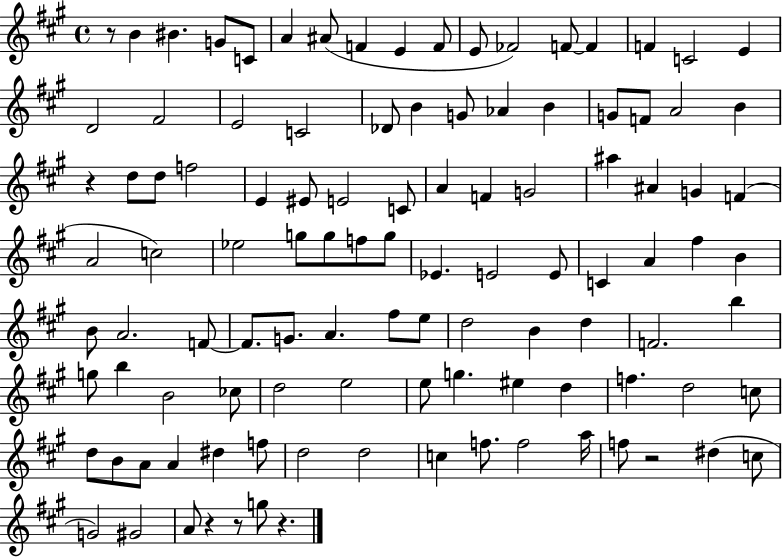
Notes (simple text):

R/e B4/q B#4/q. G4/e C4/e A4/q A#4/e F4/q E4/q F4/e E4/e Fb4/h F4/e F4/q F4/q C4/h E4/q D4/h F#4/h E4/h C4/h Db4/e B4/q G4/e Ab4/q B4/q G4/e F4/e A4/h B4/q R/q D5/e D5/e F5/h E4/q E#4/e E4/h C4/e A4/q F4/q G4/h A#5/q A#4/q G4/q F4/q A4/h C5/h Eb5/h G5/e G5/e F5/e G5/e Eb4/q. E4/h E4/e C4/q A4/q F#5/q B4/q B4/e A4/h. F4/e F4/e. G4/e. A4/q. F#5/e E5/e D5/h B4/q D5/q F4/h. B5/q G5/e B5/q B4/h Cb5/e D5/h E5/h E5/e G5/q. E#5/q D5/q F5/q. D5/h C5/e D5/e B4/e A4/e A4/q D#5/q F5/e D5/h D5/h C5/q F5/e. F5/h A5/s F5/e R/h D#5/q C5/e G4/h G#4/h A4/e R/q R/e G5/e R/q.